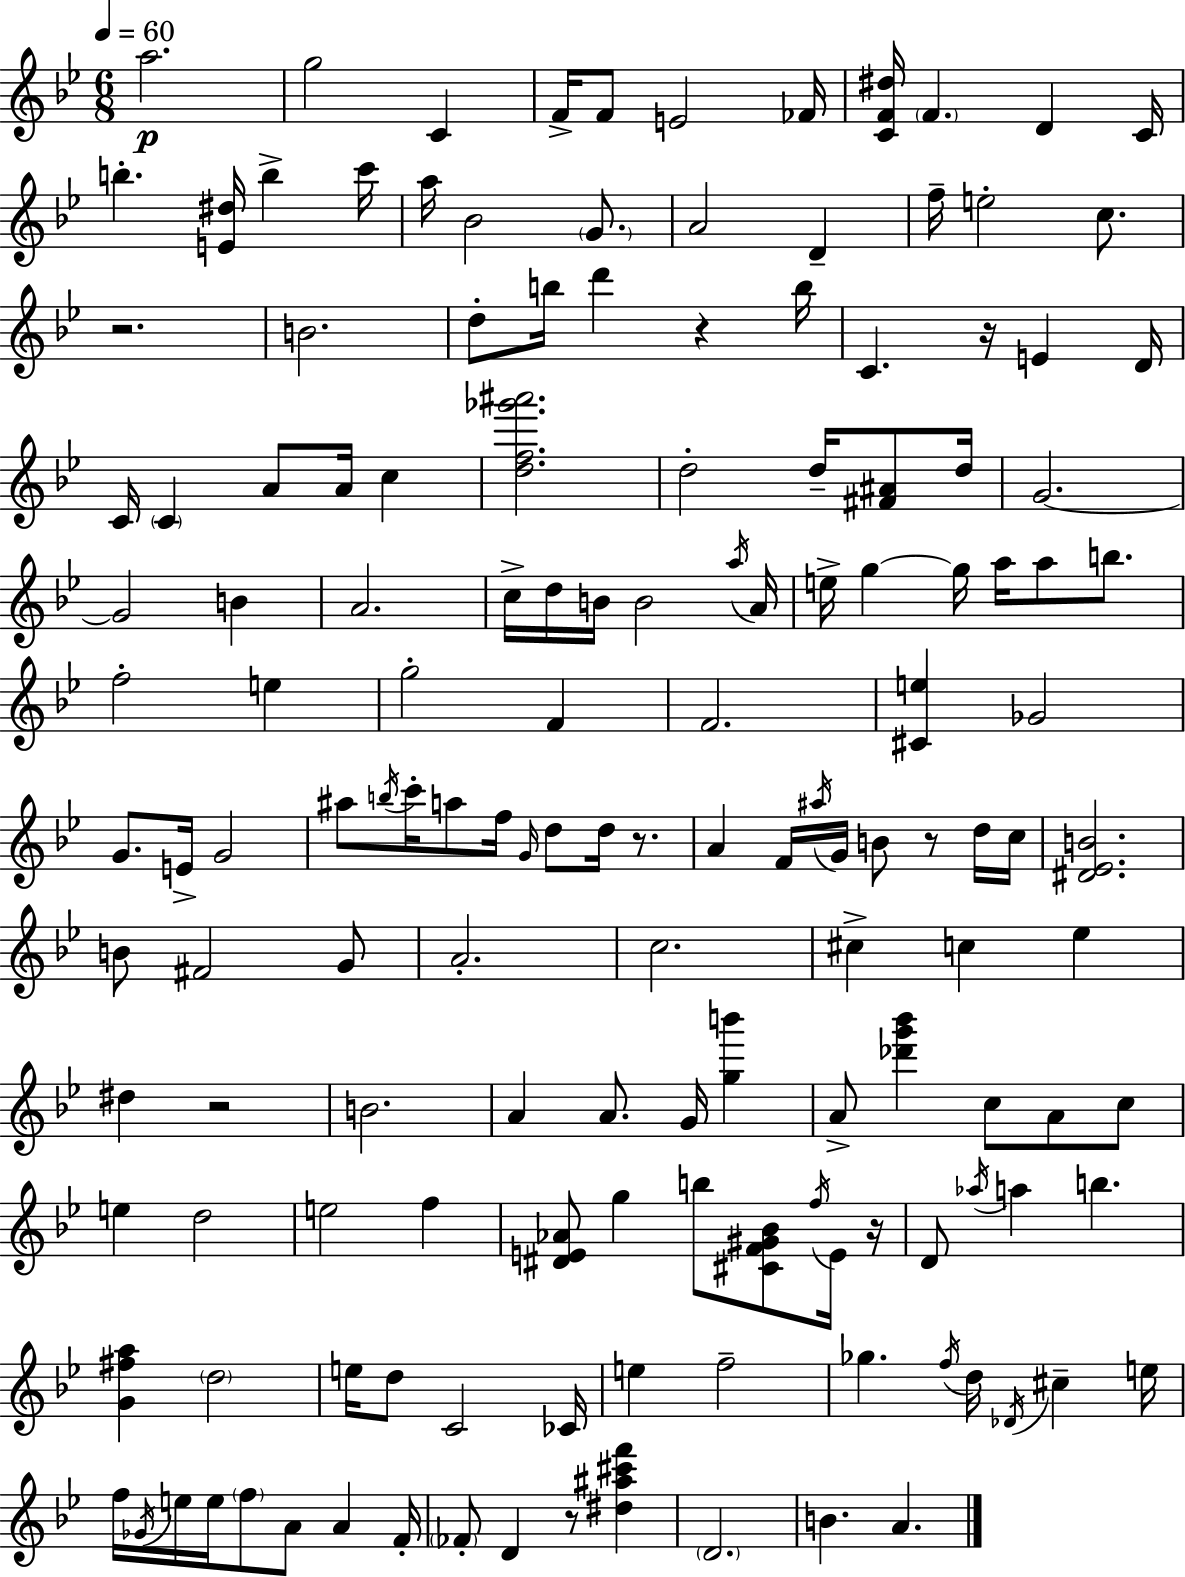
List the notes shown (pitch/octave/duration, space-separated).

A5/h. G5/h C4/q F4/s F4/e E4/h Fb4/s [C4,F4,D#5]/s F4/q. D4/q C4/s B5/q. [E4,D#5]/s B5/q C6/s A5/s Bb4/h G4/e. A4/h D4/q F5/s E5/h C5/e. R/h. B4/h. D5/e B5/s D6/q R/q B5/s C4/q. R/s E4/q D4/s C4/s C4/q A4/e A4/s C5/q [D5,F5,Gb6,A#6]/h. D5/h D5/s [F#4,A#4]/e D5/s G4/h. G4/h B4/q A4/h. C5/s D5/s B4/s B4/h {A5/s} A4/s E5/s G5/q G5/s A5/s A5/e B5/e. F5/h E5/q G5/h F4/q F4/h. [C#4,E5]/q Gb4/h G4/e. E4/s G4/h A#5/e {B5/s} C6/s A5/e F5/s {G4/s} D5/e D5/s R/e. A4/q F4/s {A#5/s} G4/s B4/e R/e D5/s C5/s [D#4,Eb4,B4]/h. B4/e F#4/h G4/e A4/h. C5/h. C#5/q C5/q Eb5/q D#5/q R/h B4/h. A4/q A4/e. G4/s [G5,B6]/q A4/e [Db6,G6,Bb6]/q C5/e A4/e C5/e E5/q D5/h E5/h F5/q [D#4,E4,Ab4]/e G5/q B5/e [C#4,F4,G#4,Bb4]/e {F5/s} E4/s R/s D4/e {Ab5/s} A5/q B5/q. [G4,F#5,A5]/q D5/h E5/s D5/e C4/h Cb4/s E5/q F5/h Gb5/q. {F5/s} D5/s {Db4/s} C#5/q E5/s F5/s {Gb4/s} E5/s E5/s F5/e A4/e A4/q F4/s Fb4/e D4/q R/e [D#5,A#5,C#6,F6]/q D4/h. B4/q. A4/q.